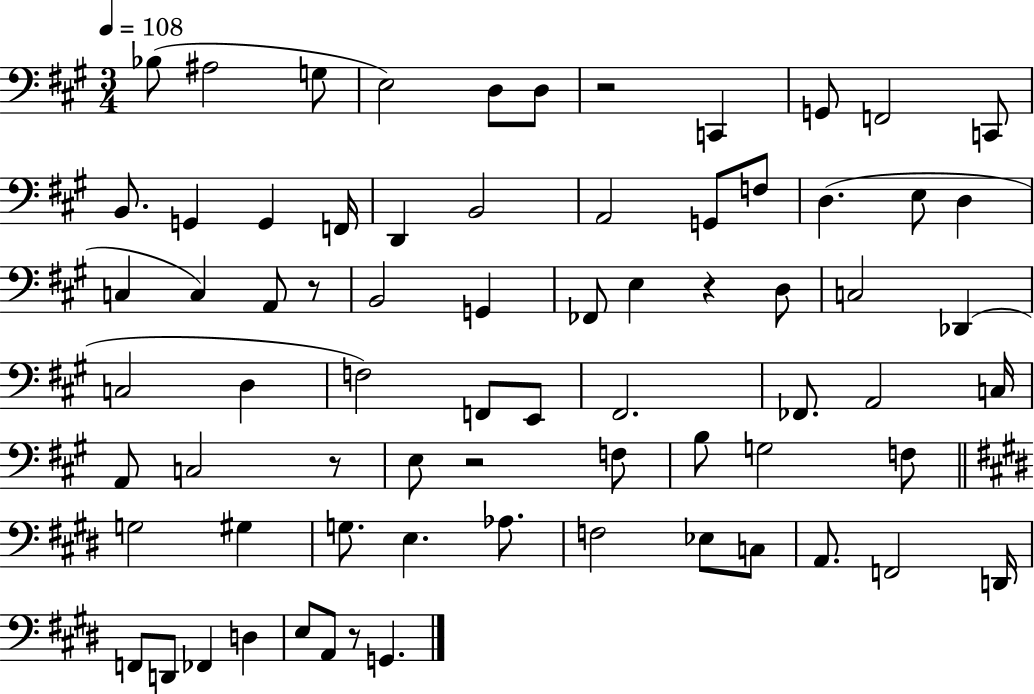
{
  \clef bass
  \numericTimeSignature
  \time 3/4
  \key a \major
  \tempo 4 = 108
  bes8( ais2 g8 | e2) d8 d8 | r2 c,4 | g,8 f,2 c,8 | \break b,8. g,4 g,4 f,16 | d,4 b,2 | a,2 g,8 f8 | d4.( e8 d4 | \break c4 c4) a,8 r8 | b,2 g,4 | fes,8 e4 r4 d8 | c2 des,4( | \break c2 d4 | f2) f,8 e,8 | fis,2. | fes,8. a,2 c16 | \break a,8 c2 r8 | e8 r2 f8 | b8 g2 f8 | \bar "||" \break \key e \major g2 gis4 | g8. e4. aes8. | f2 ees8 c8 | a,8. f,2 d,16 | \break f,8 d,8 fes,4 d4 | e8 a,8 r8 g,4. | \bar "|."
}